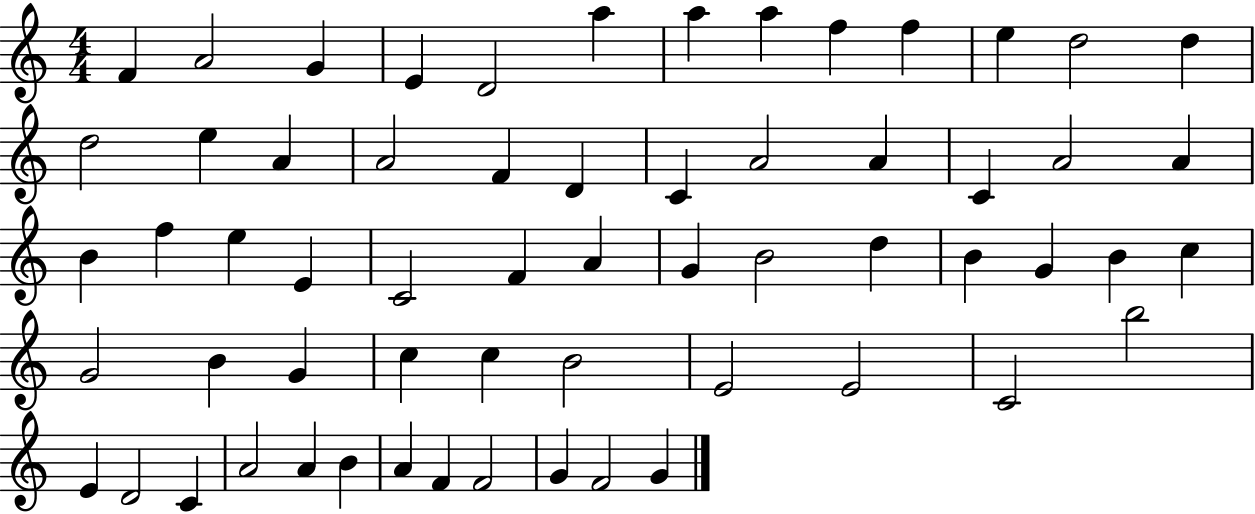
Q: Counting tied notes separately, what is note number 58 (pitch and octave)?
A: F4